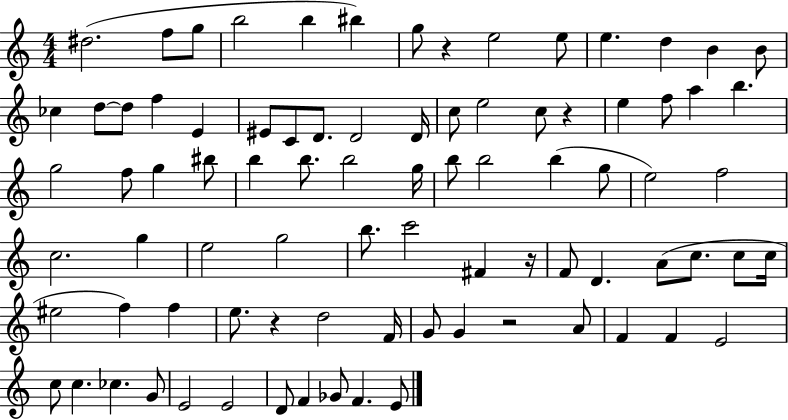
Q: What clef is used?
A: treble